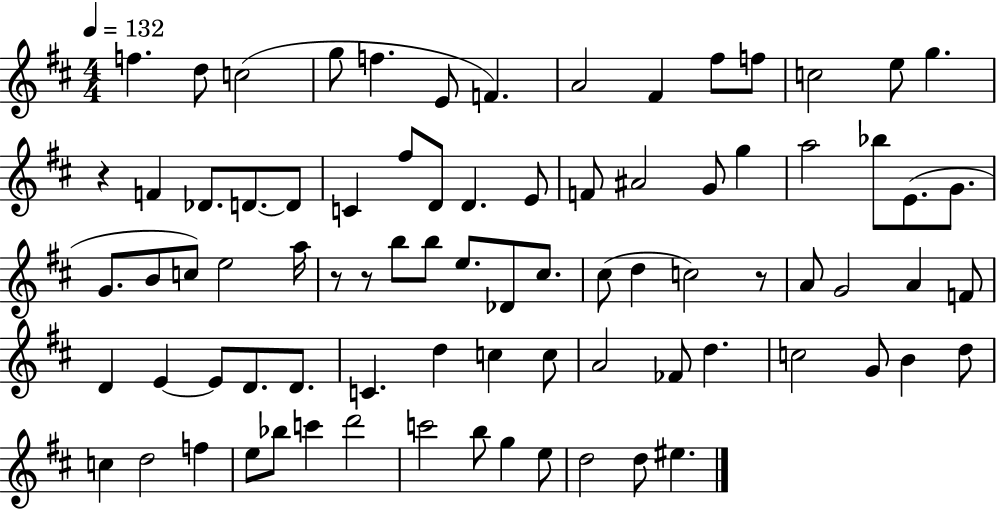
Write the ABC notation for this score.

X:1
T:
M:4/4
L:1/8
Q:1/4=132
K:D
=f3 d (=c4 | g =f3 E =F3) | A4 F2 f =f | =c4 e g3 |
z2 =F2 _D3/2 =D3/2- =D | =C2 f D D3 E | =F ^A4 G g2 | a4 _b (E3/2 G3/2 |
G3/2 B =c) e4 a/2 | z z b b e3/2 _D c3/2 | (c d2 =c4) z | A G4 A2 =F |
D2 E2- E D3/2 D3/2 | =C3 d2 =c2 =c | A4 _F d3 | =c4 G B2 d |
=c2 d4 =f2 | e _b =c'2 d'4 | =c'4 b g2 e | d4 d ^e3 |]